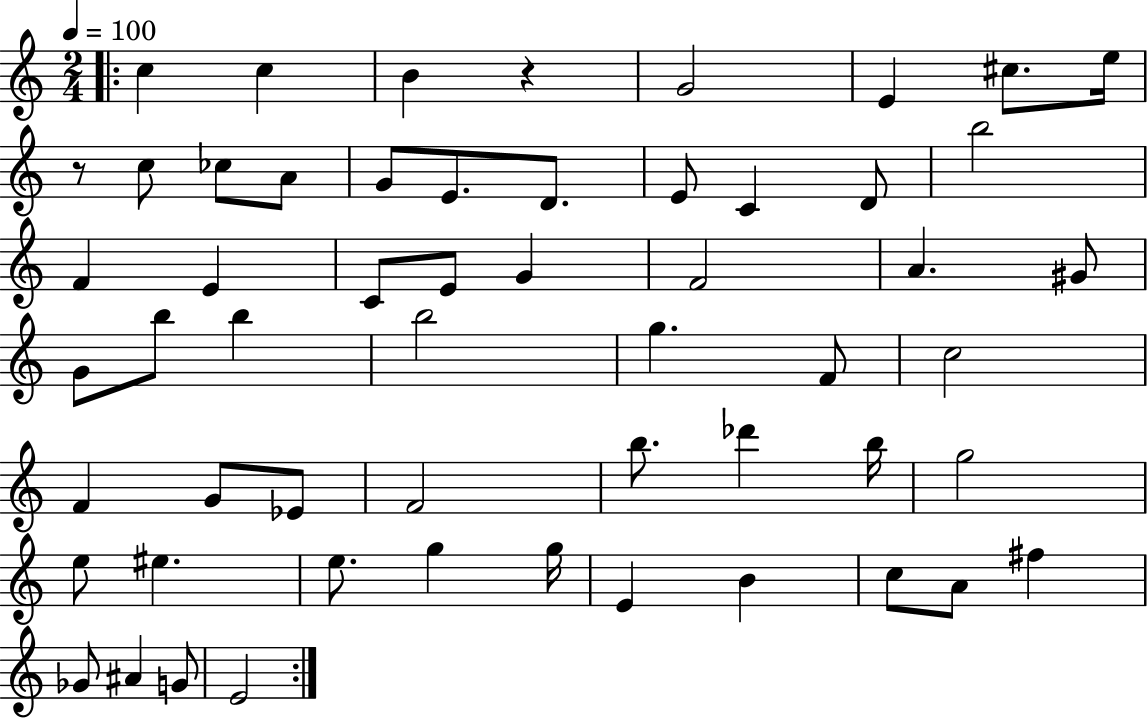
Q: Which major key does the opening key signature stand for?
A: C major